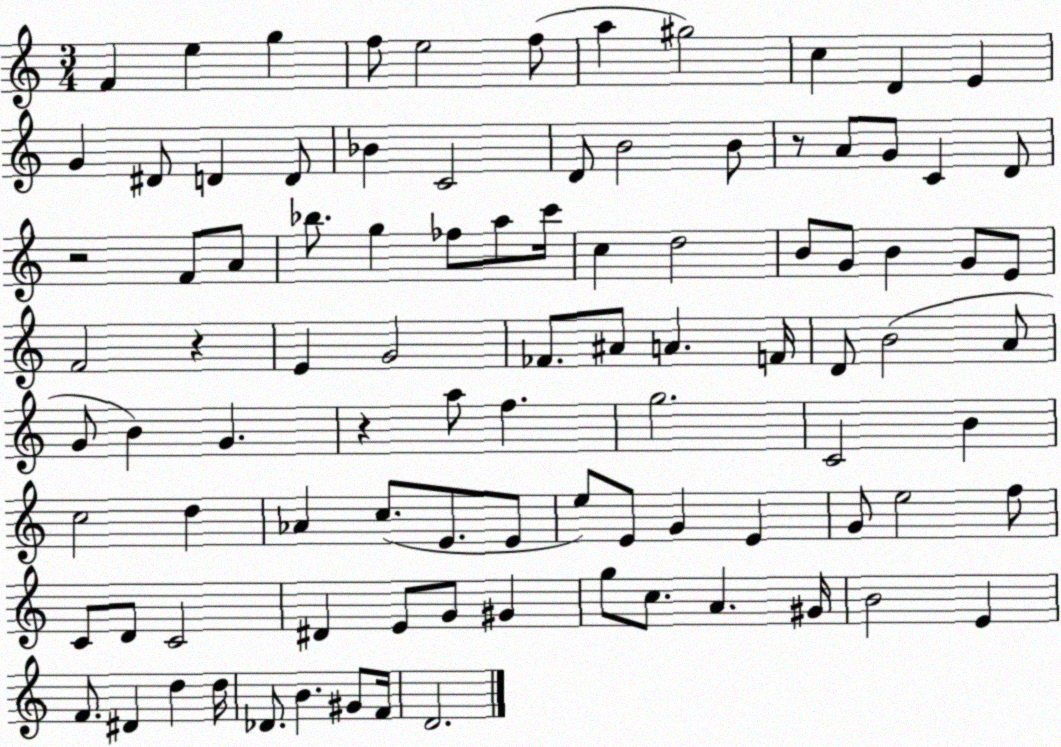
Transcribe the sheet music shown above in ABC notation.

X:1
T:
M:3/4
L:1/8
K:C
F2 e2 g2 | f e4 (f | a2 ^g4) | c2 D2 E2 |
G2 ^D =D2 =D | _B2 C4 | D B4 B | z A G C2 D |
z4 F A | _b3/2 g2 _f a c'/2 | c2 d4 | B G B2 G E |
F4 z2 | E2 G4 | _F3/2 ^A =A3 =F/2 | D (B4 A |
G B2) G3 | z2 a f3 | g6 | C4 B2 |
c4 d2 | _A2 (c3/2 E3/2 E | e) E G2 E2 | G e4 f |
C D C4 | ^D2 E G ^G2 | g c3/2 A3 ^G/2 | B4 E2 |
F3/2 ^D2 =d2 =d/2 | _D3/2 B3 ^G F/2 | D6 |]